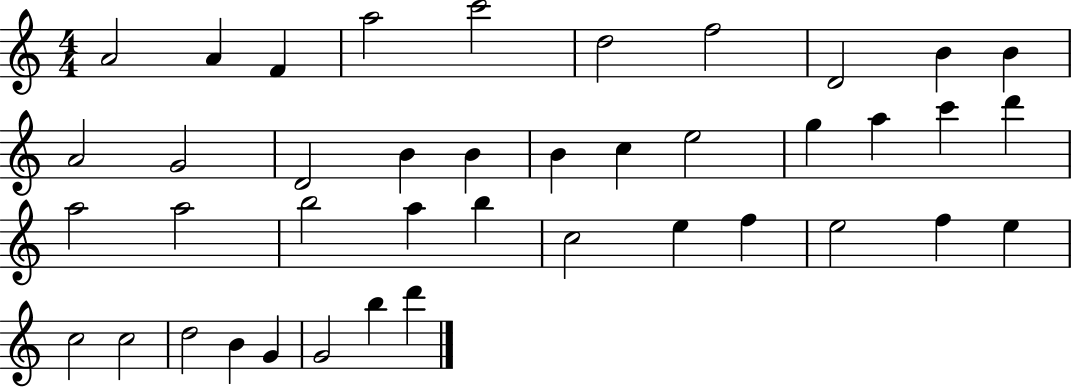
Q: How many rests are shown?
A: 0